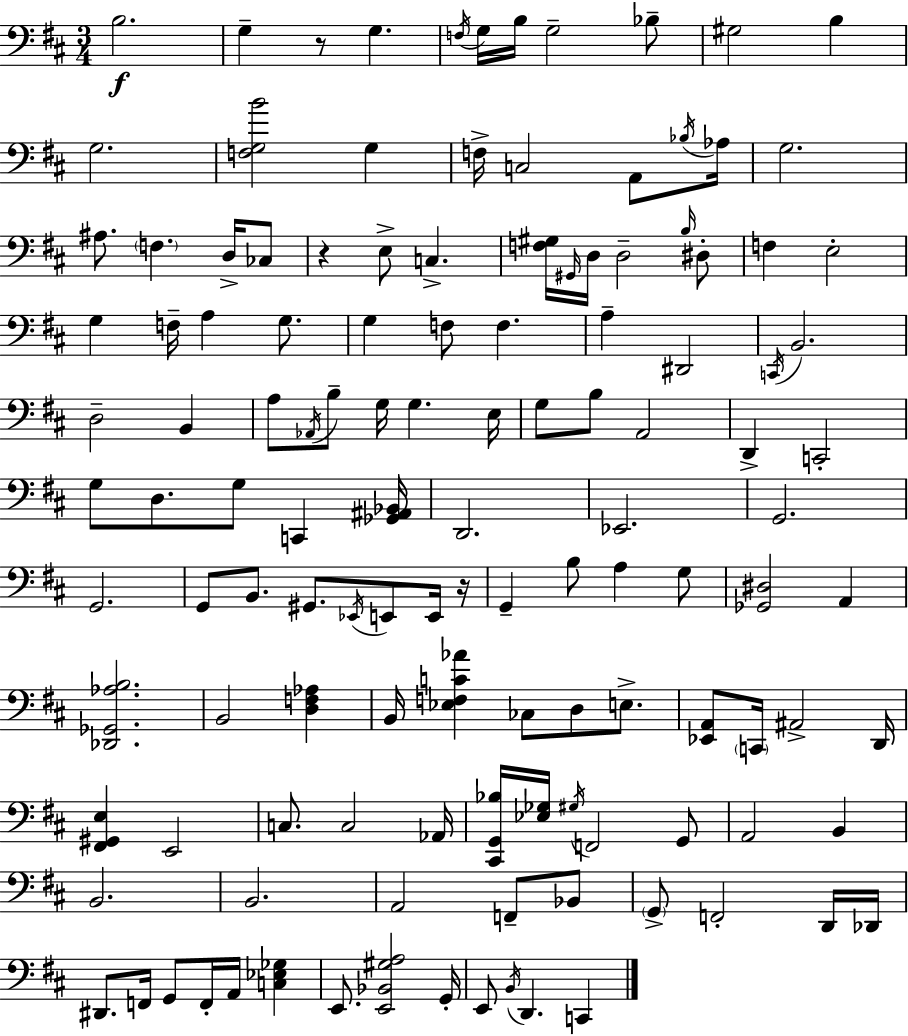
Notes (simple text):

B3/h. G3/q R/e G3/q. {F3/s} G3/s B3/s G3/h Bb3/e G#3/h B3/q G3/h. [F3,G3,B4]/h G3/q F3/s C3/h A2/e {Bb3/s} Ab3/s G3/h. A#3/e. F3/q. D3/s Cb3/e R/q E3/e C3/q. [F3,G#3]/s {G#2/s} D3/s D3/h {B3/s} D#3/e F3/q E3/h G3/q F3/s A3/q G3/e. G3/q F3/e F3/q. A3/q D#2/h {C2/s} B2/h. D3/h B2/q A3/e {Ab2/s} B3/e G3/s G3/q. E3/s G3/e B3/e A2/h D2/q C2/h G3/e D3/e. G3/e C2/q [Gb2,A#2,Bb2]/s D2/h. Eb2/h. G2/h. G2/h. G2/e B2/e. G#2/e. {Eb2/s} E2/e E2/s R/s G2/q B3/e A3/q G3/e [Gb2,D#3]/h A2/q [Db2,Gb2,Ab3,B3]/h. B2/h [D3,F3,Ab3]/q B2/s [Eb3,F3,C4,Ab4]/q Cb3/e D3/e E3/e. [Eb2,A2]/e C2/s A#2/h D2/s [F#2,G#2,E3]/q E2/h C3/e. C3/h Ab2/s [C#2,G2,Bb3]/s [Eb3,Gb3]/s {G#3/s} F2/h G2/e A2/h B2/q B2/h. B2/h. A2/h F2/e Bb2/e G2/e F2/h D2/s Db2/s D#2/e. F2/s G2/e F2/s A2/s [C3,Eb3,Gb3]/q E2/e. [E2,Bb2,G#3,A3]/h G2/s E2/e {B2/s} D2/q. C2/q